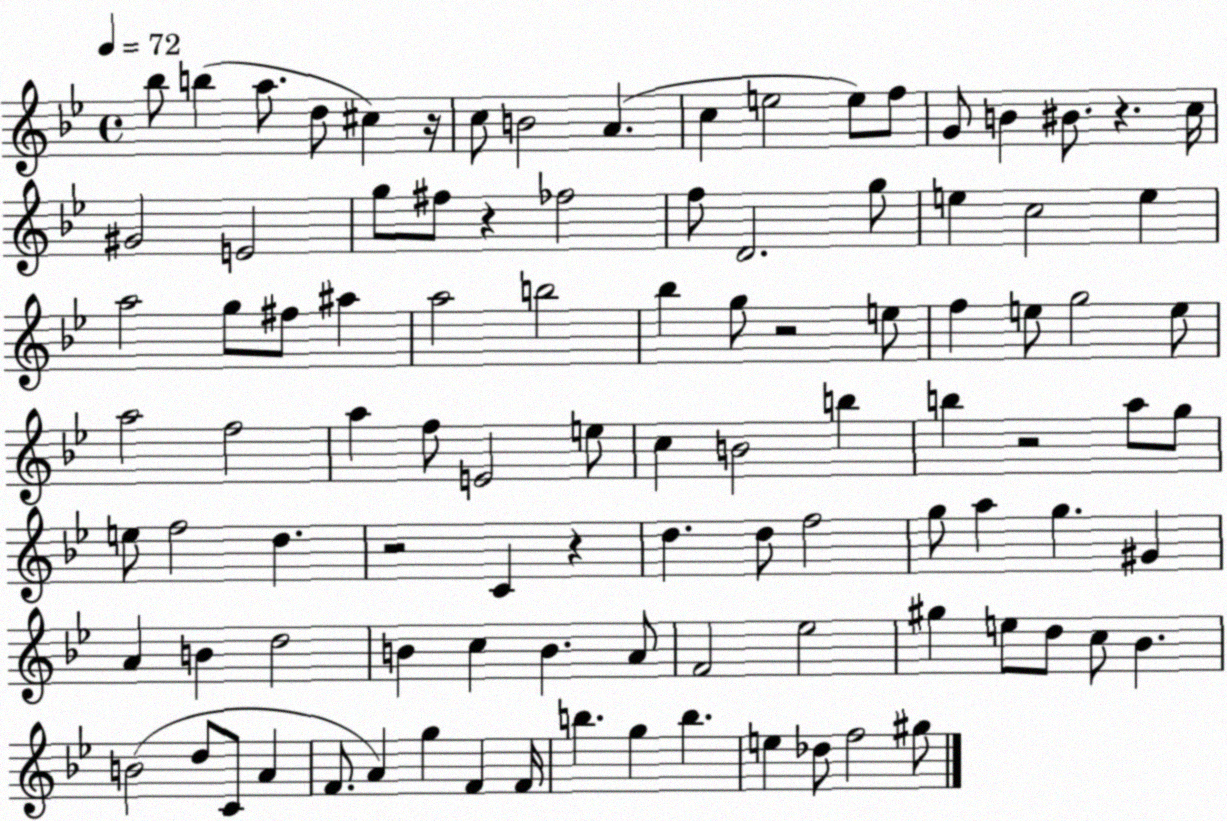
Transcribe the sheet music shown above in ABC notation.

X:1
T:
M:C
L:1/8
Q:1/4=72
K:Bb
b (=b2 a3/2 d ^c2) z/2 | c =B4 (A3 | c2 =e4 =e) f | G =B2 ^B3/2 z3 c/2 |
^G4 =E4 | g ^f z2 _f4 | f D6 g | =e2 c4 =e2 |
a4 g ^f ^a2 | a4 =b4 | b2 g z4 =e | f2 =e g4 =e |
a4 f4 | a2 f =E4 =e | c2 =B4 =b2 | =b2 z4 a g |
=e f4 d3 | z4 C2 z2 | d3 d f4 | g a2 g3 ^G2 |
A2 =B2 d4 | =B2 c2 =B3 A | F4 e4 | ^g2 =e d c B3 |
(=B4 d C A2 | F3/2 A2) g2 F2 F/2 | =b3 g2 =b3 | =e2 _d f4 ^g |]